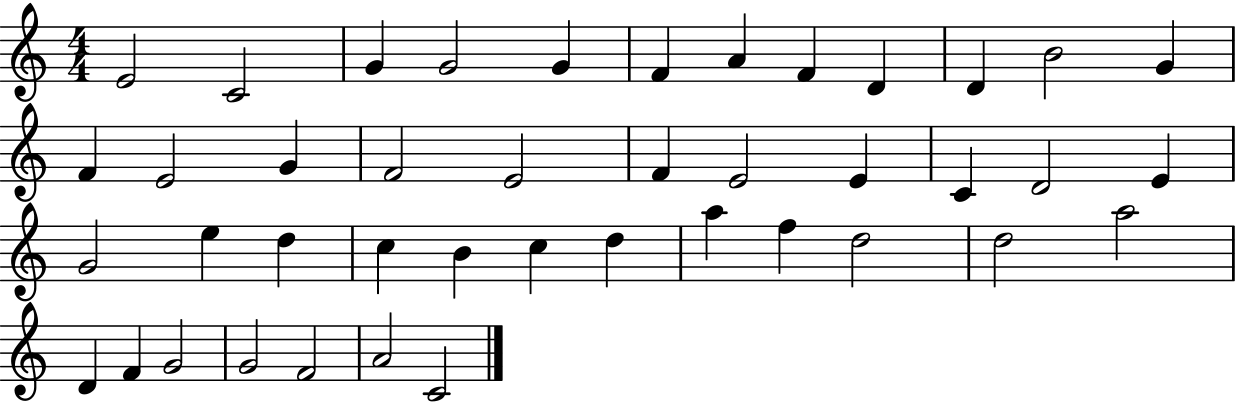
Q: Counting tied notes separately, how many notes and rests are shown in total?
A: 42